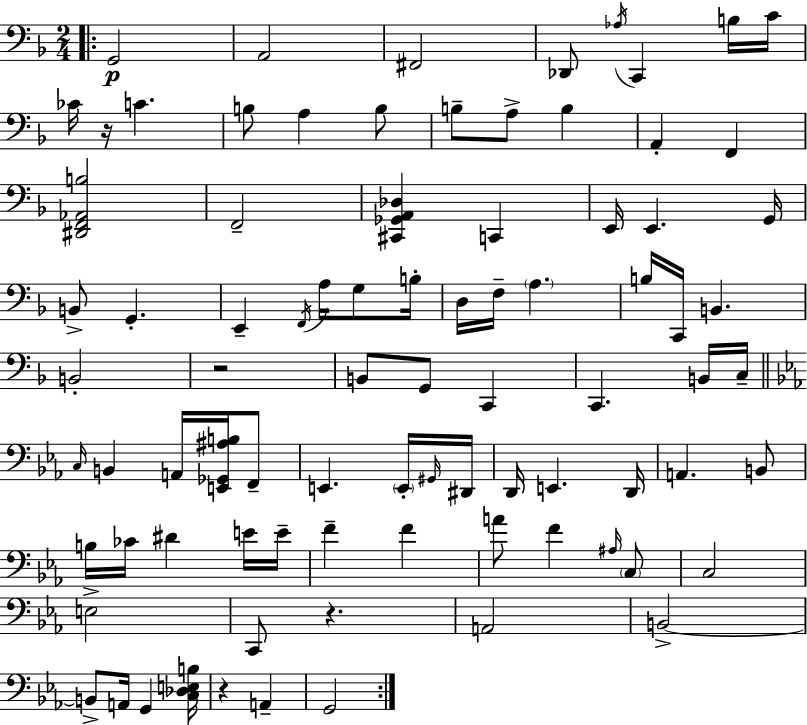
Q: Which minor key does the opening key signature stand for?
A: D minor